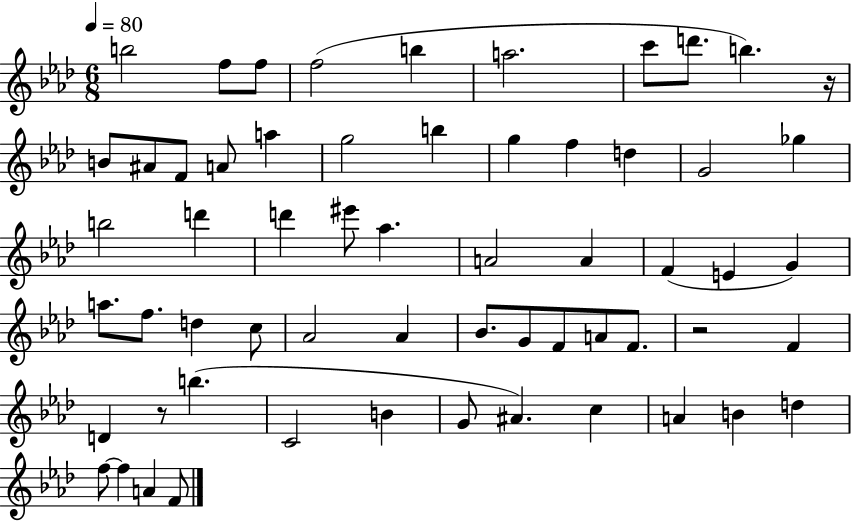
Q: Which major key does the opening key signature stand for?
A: Ab major